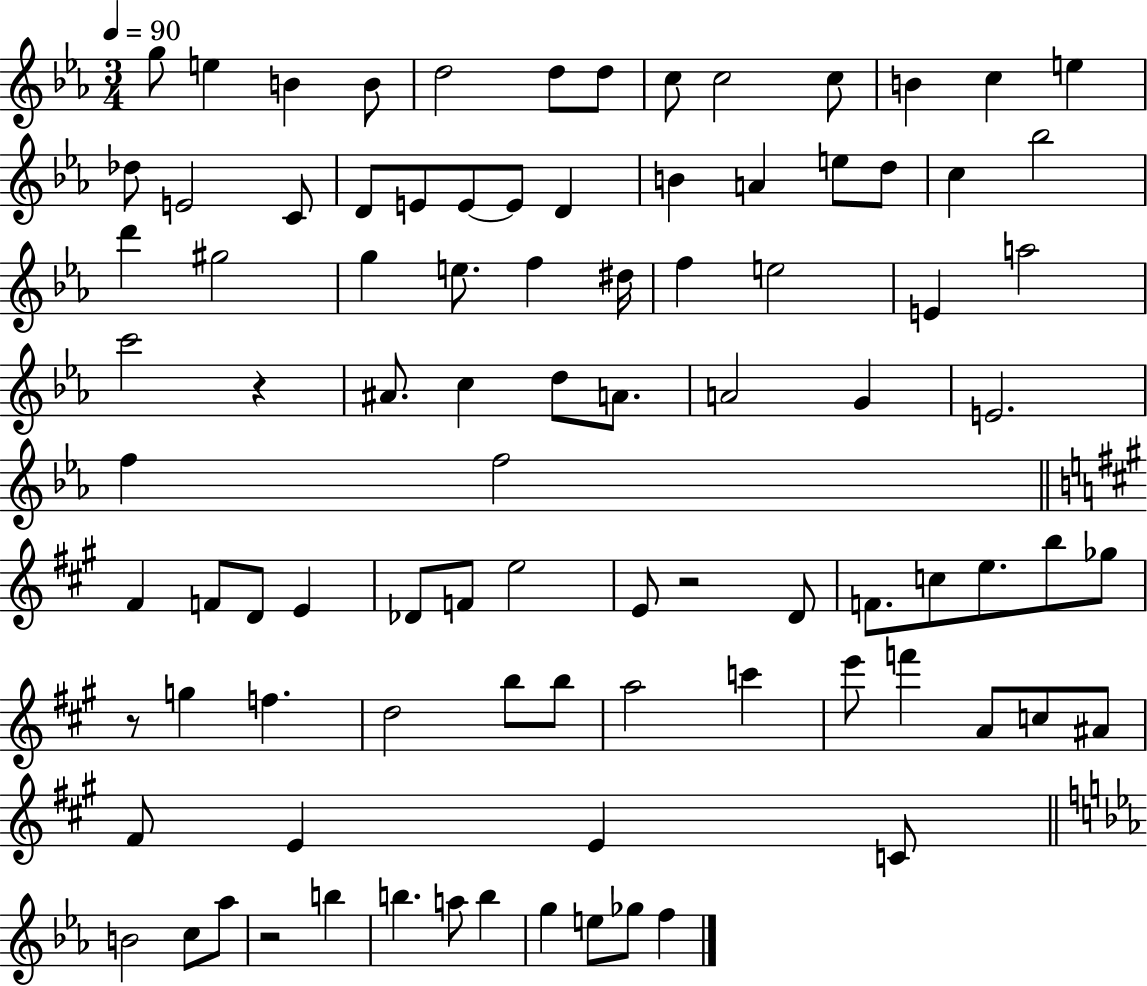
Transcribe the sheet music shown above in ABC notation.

X:1
T:
M:3/4
L:1/8
Q:1/4=90
K:Eb
g =e2 =B2 =B | d4 d d | c c4 c | =B2 c2 =e2 |
_d =E4 C | D =E =E- =E D2 | =B2 =A2 =e d | c2 b4 |
d'2 ^g4 | g2 =e3/2 f2 ^d/2 | f2 =e4 | =E2 =a4 |
c'4 z2 | ^A3/2 c2 d =A3/2 | =A4 G2 | =E6 |
f2 f4 ||
K:A
F2 =F D E2 | _D =F e4 | E z4 D | =F3/2 =c e3/2 b _g |
z =g2 =f3 | d4 b b | a4 =c'2 | e' =f'2 A =c ^A |
F E2 E2 =C ||
K:Eb
=B4 c a | z4 =b2 | =b3 =a =b2 | g2 =e _g f2 |]